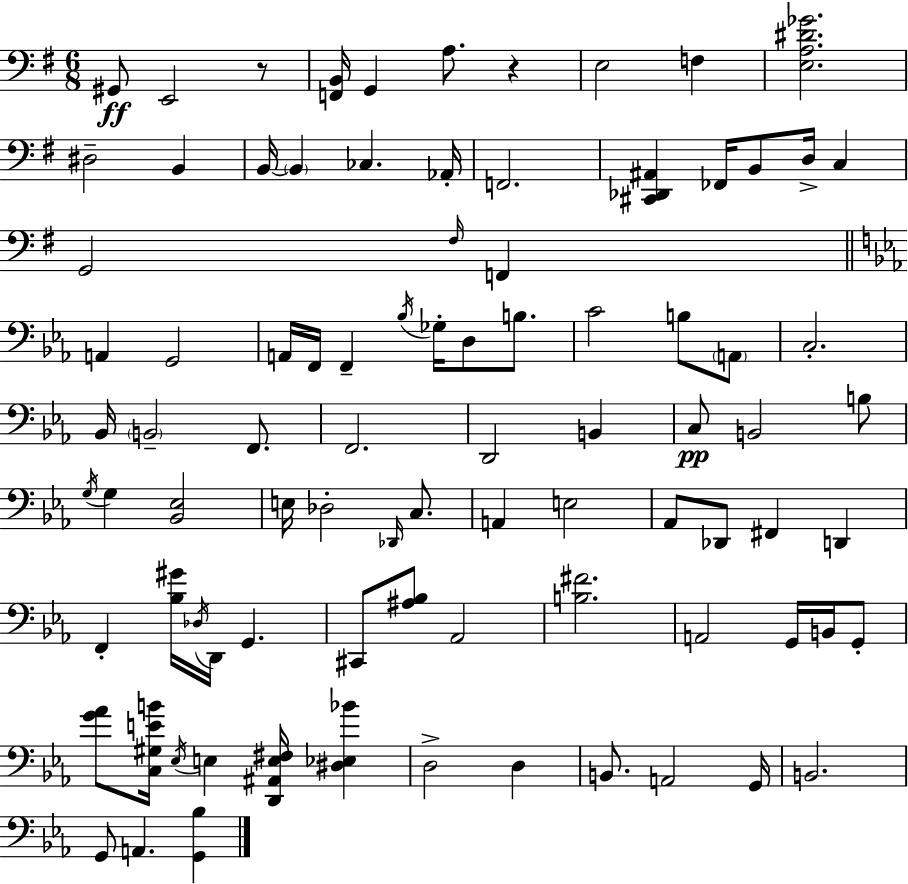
G#2/e E2/h R/e [F2,B2]/s G2/q A3/e. R/q E3/h F3/q [E3,A3,D#4,Gb4]/h. D#3/h B2/q B2/s B2/q Cb3/q. Ab2/s F2/h. [C#2,Db2,A#2]/q Fb2/s B2/e D3/s C3/q G2/h {F#3/s} F2/q A2/q G2/h A2/s F2/s F2/q {Bb3/s} Gb3/s D3/e B3/e. C4/h B3/e A2/e C3/h. Bb2/s B2/h F2/e. F2/h. D2/h B2/q C3/e B2/h B3/e {G3/s} G3/q [Bb2,Eb3]/h E3/s Db3/h {Db2/s} C3/e. A2/q E3/h Ab2/e Db2/e F#2/q D2/q F2/q [Bb3,G#4]/s {Db3/s} D2/s G2/q. C#2/e [A#3,Bb3]/e Ab2/h [B3,F#4]/h. A2/h G2/s B2/s G2/e [G4,Ab4]/e [C3,G#3,E4,B4]/s {Eb3/s} E3/q [D2,A#2,E3,F#3]/s [D#3,Eb3,Bb4]/q D3/h D3/q B2/e. A2/h G2/s B2/h. G2/e A2/q. [G2,Bb3]/q